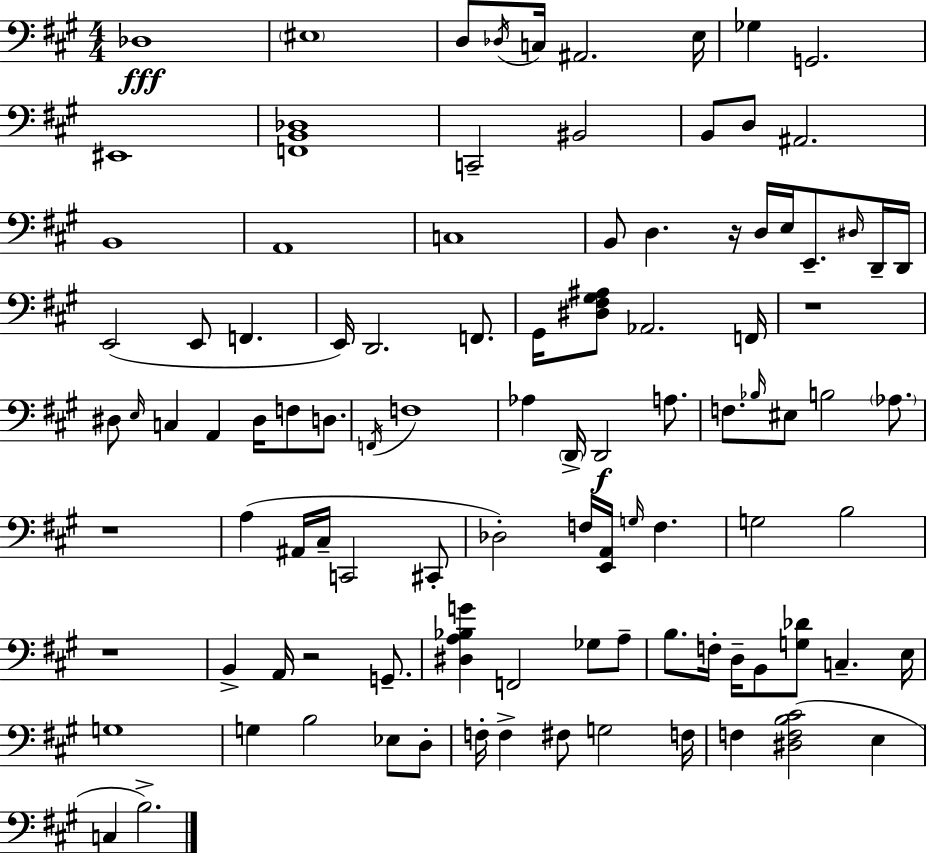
Db3/w E#3/w D3/e {Db3/s} C3/s A#2/h. E3/s Gb3/q G2/h. E#2/w [F2,B2,Db3]/w C2/h B#2/h B2/e D3/e A#2/h. B2/w A2/w C3/w B2/e D3/q. R/s D3/s E3/s E2/e. {D#3/s} D2/s D2/s E2/h E2/e F2/q. E2/s D2/h. F2/e. G#2/s [D#3,F#3,G#3,A#3]/e Ab2/h. F2/s R/w D#3/e {E3/s} C3/q A2/q D#3/s F3/e D3/e. {F2/s} F3/w Ab3/q D2/s D2/h A3/e. F3/e. {Bb3/s} E#3/e B3/h Ab3/e. R/w A3/q A#2/s C#3/s C2/h C#2/e Db3/h F3/s [E2,A2]/s {G3/s} F3/q. G3/h B3/h R/w B2/q A2/s R/h G2/e. [D#3,A3,Bb3,G4]/q F2/h Gb3/e A3/e B3/e. F3/s D3/s B2/e [G3,Db4]/e C3/q. E3/s G3/w G3/q B3/h Eb3/e D3/e F3/s F3/q F#3/e G3/h F3/s F3/q [D#3,F3,B3,C#4]/h E3/q C3/q B3/h.